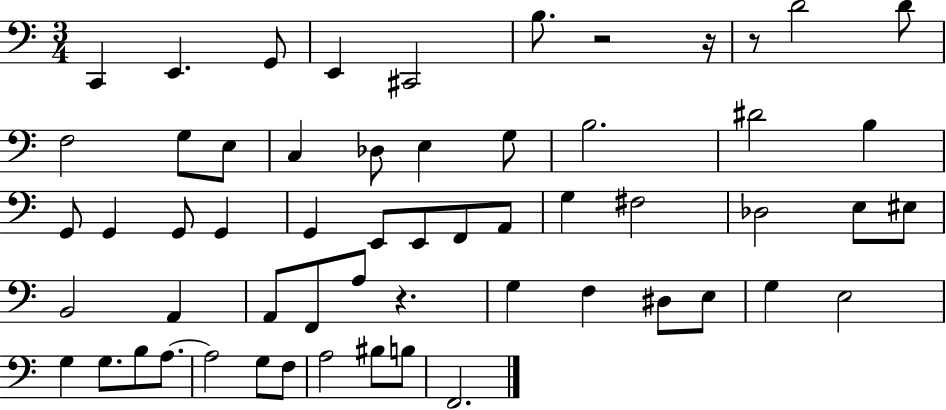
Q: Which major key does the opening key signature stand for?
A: C major